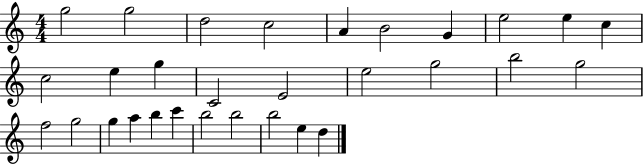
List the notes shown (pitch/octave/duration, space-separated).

G5/h G5/h D5/h C5/h A4/q B4/h G4/q E5/h E5/q C5/q C5/h E5/q G5/q C4/h E4/h E5/h G5/h B5/h G5/h F5/h G5/h G5/q A5/q B5/q C6/q B5/h B5/h B5/h E5/q D5/q